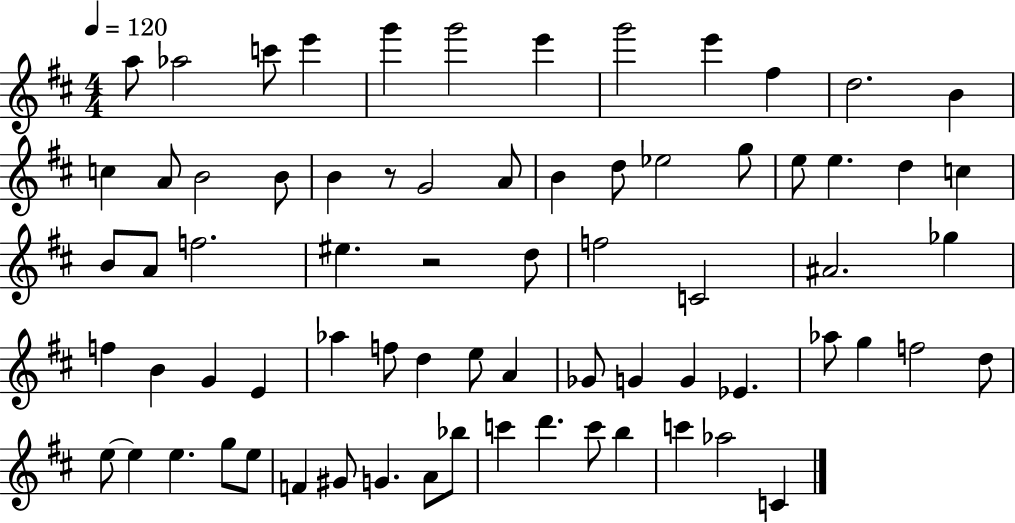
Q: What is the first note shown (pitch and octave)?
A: A5